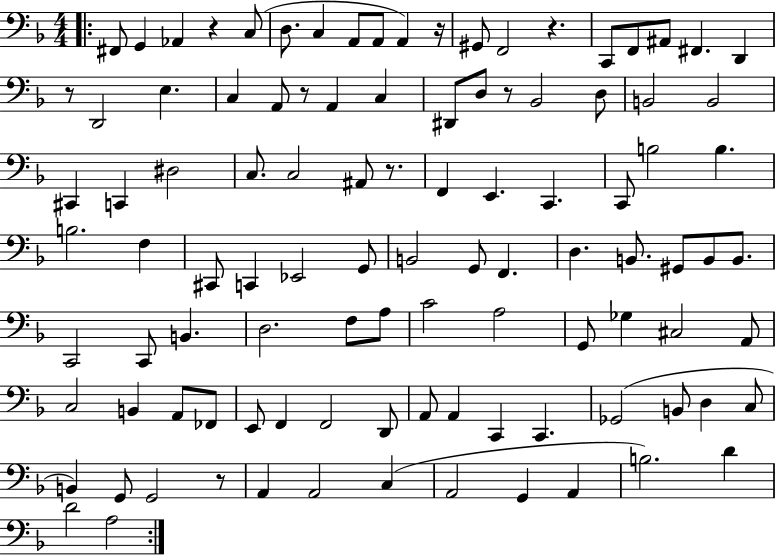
X:1
T:
M:4/4
L:1/8
K:F clef=bass
|: ^F,, G,,2 _A,,2 z2 (C, | D,3/2 C,2 A,, A,, A,,2) z/2 | ^G,, F,,4 z3 | C,, F,, ^A,, ^F,,3 D,,2 |
z D,,4 E,3 | C,2 A,, z A,,2 C,2 | ^D,, =D, z B,,4 =D, | =B,,4 =B,,4 |
^C,,2 =C,,2 ^D,4 | C,3/2 C,4 ^A,, z3/2 | F,,2 E,,3 C,,3 | C,, =B,4 =B,3 |
=B,6 F,2 | ^C,, =C,,2 _E,,4 G,, | =B,,4 G,, F,,3 | D,3 =B,,3/2 ^G,, =B,, =B,,3/2 |
C,,4 C,, =B,,3 | D,6 F, A, | C4 A,4 | G,, _G,2 ^C,4 A,, |
C,4 =B,,2 A,, _F,, | E,, F,,2 F,,4 D,, | A,, A,,2 C,,2 C,,3 | (_G,,4 =B,, D,2 C, |
=B,,2) G,, G,,4 z | A,,2 A,,4 (C,2 | A,,4 G,,2 A,,2 | =B,6) D2 |
D4 A,4 :|